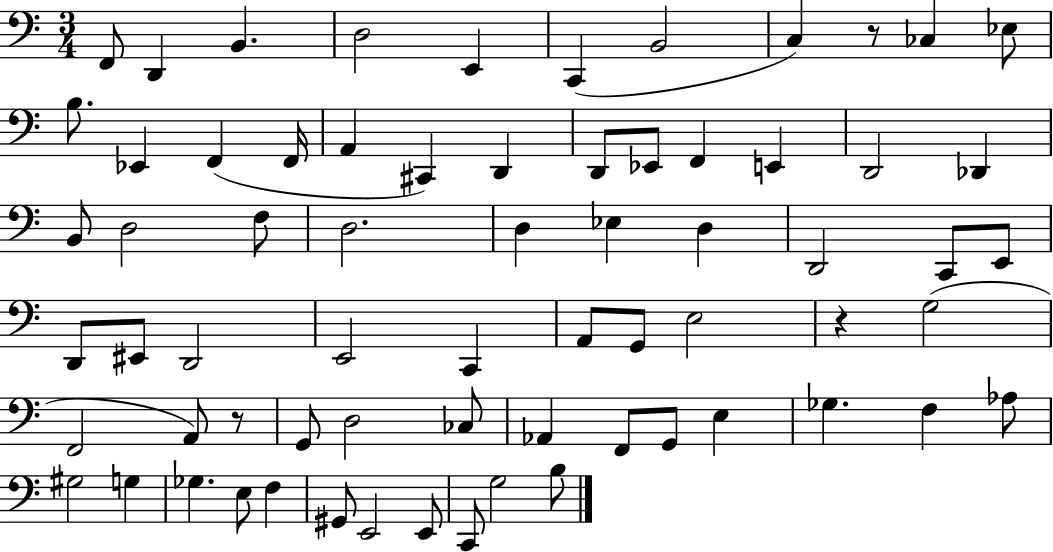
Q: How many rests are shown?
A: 3